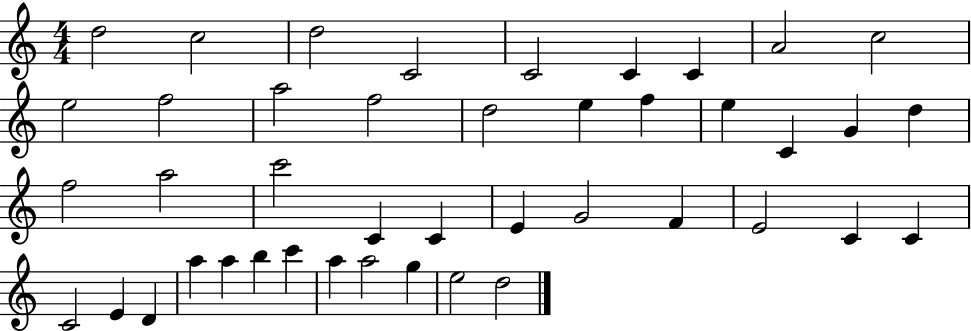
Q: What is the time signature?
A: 4/4